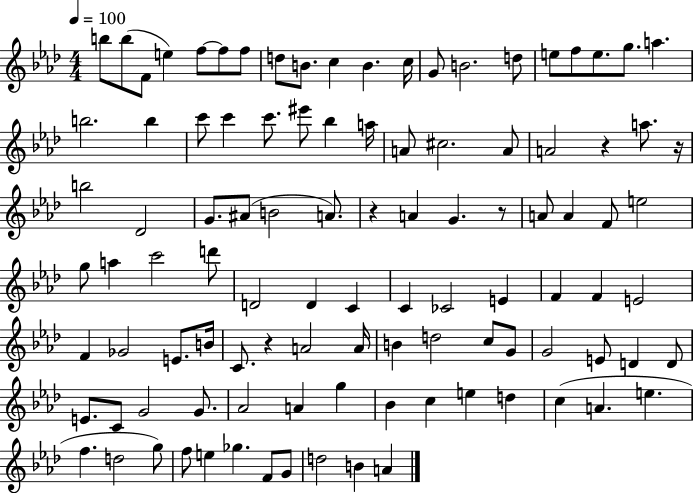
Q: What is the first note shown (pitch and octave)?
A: B5